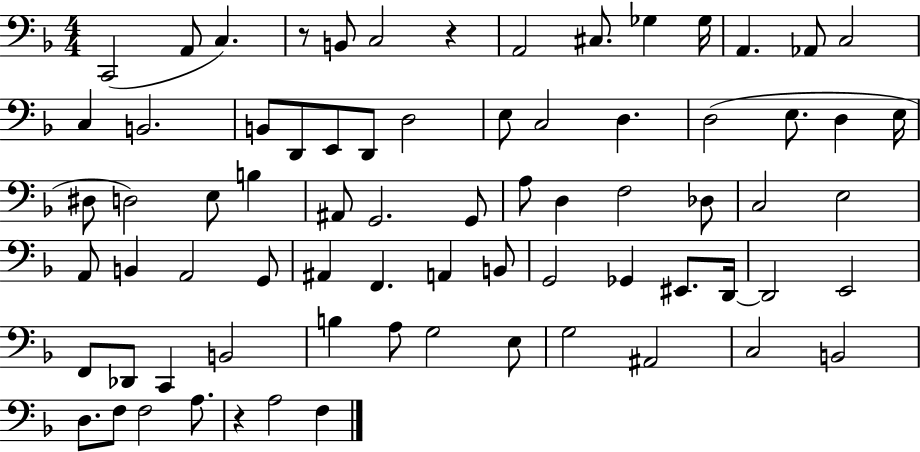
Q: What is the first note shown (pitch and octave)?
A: C2